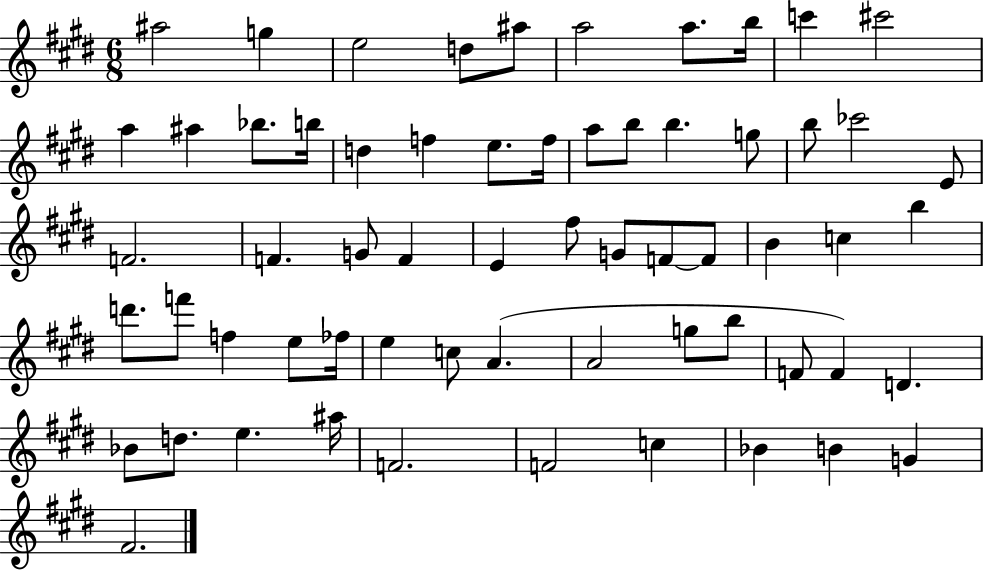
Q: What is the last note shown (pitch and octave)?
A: F#4